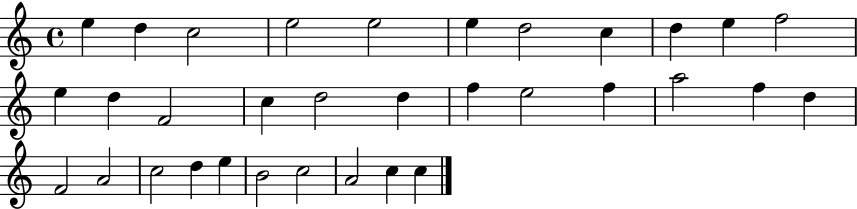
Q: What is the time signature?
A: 4/4